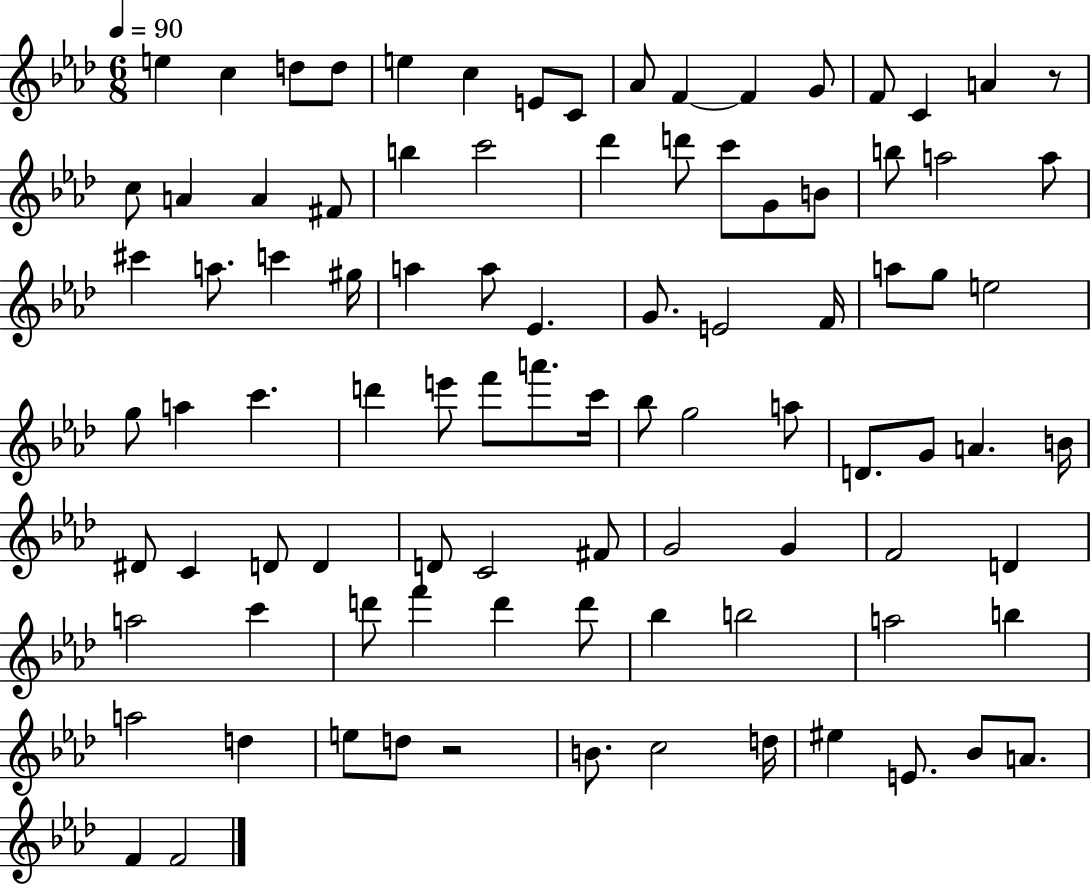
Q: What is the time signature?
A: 6/8